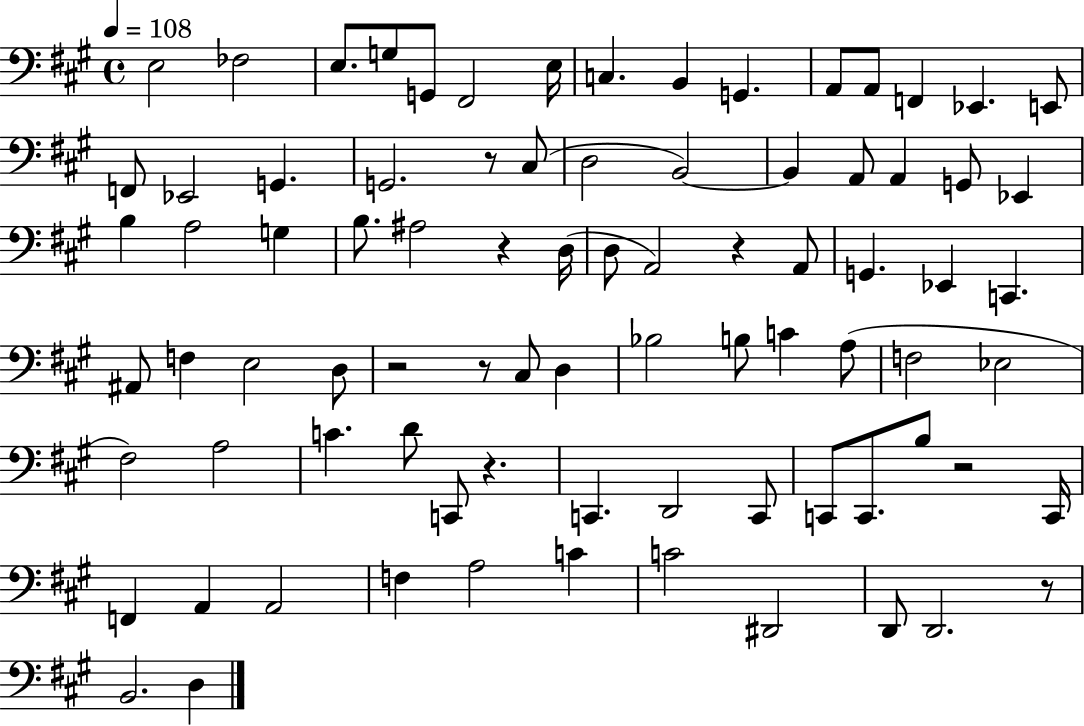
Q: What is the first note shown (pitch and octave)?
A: E3